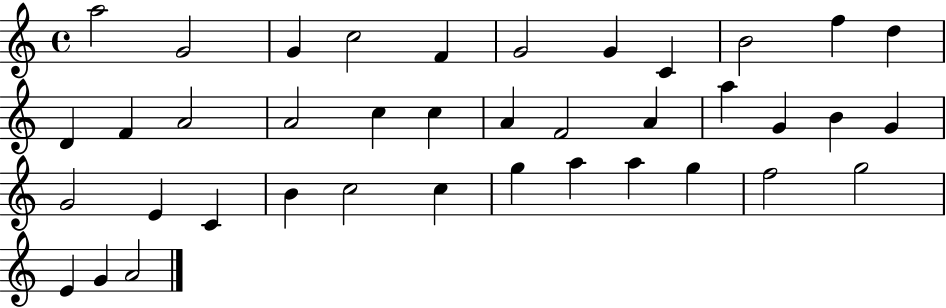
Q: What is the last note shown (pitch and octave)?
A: A4